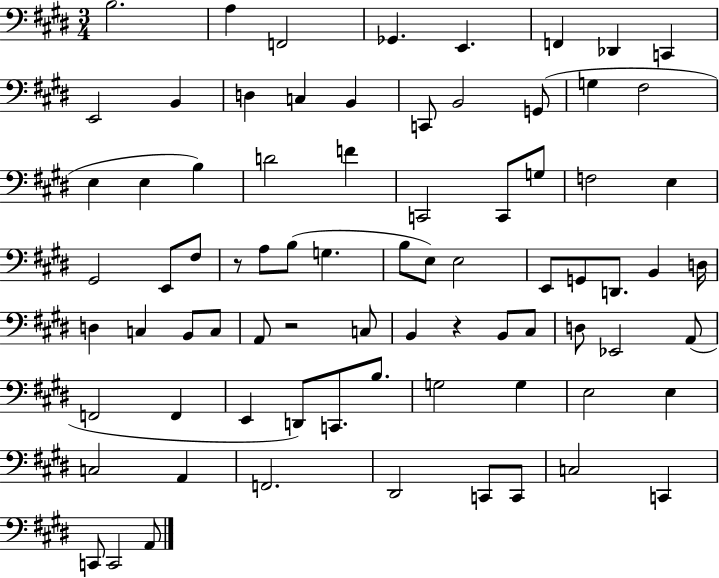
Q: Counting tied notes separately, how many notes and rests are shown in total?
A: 78